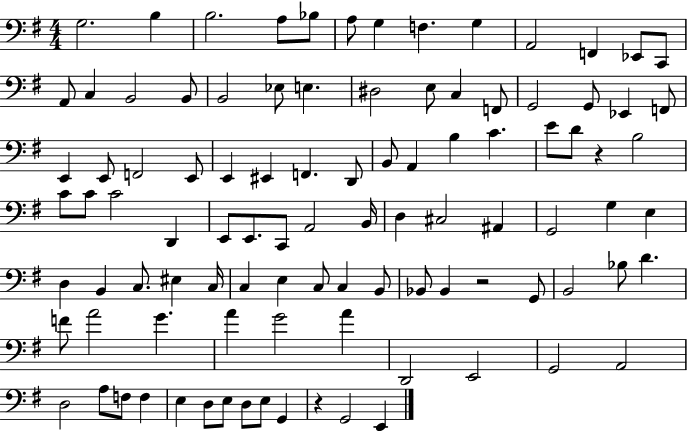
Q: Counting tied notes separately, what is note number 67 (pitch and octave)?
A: C3